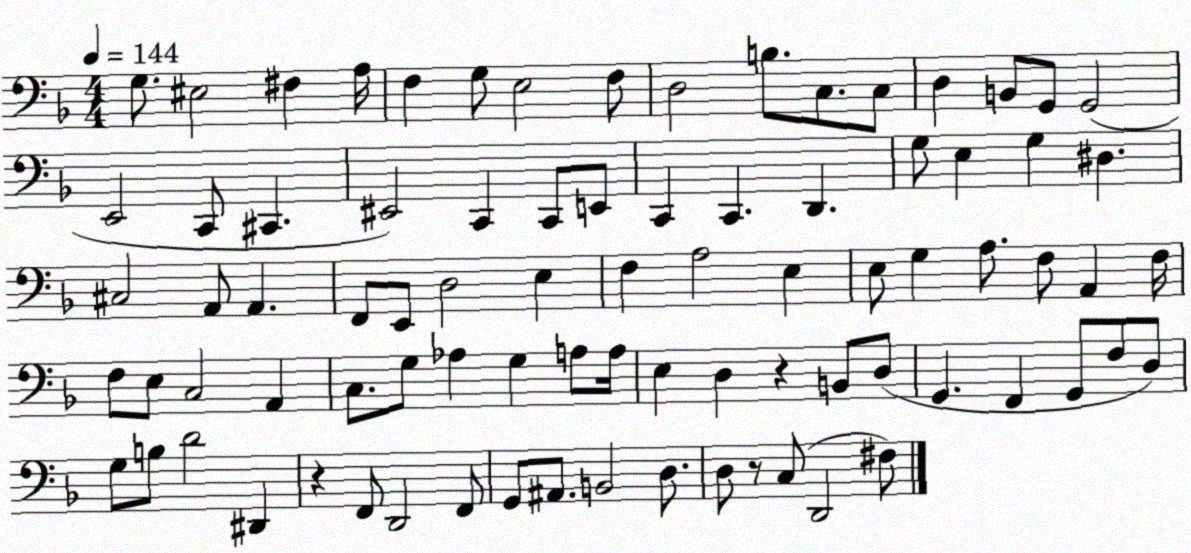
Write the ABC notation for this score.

X:1
T:
M:4/4
L:1/8
Q:1/4=144
K:F clef=bass
G,3/2 ^E,4 ^F,2 A,/2 | F,2 G, E,4 F, | D,4 =B,3/2 C,3/2 C, | D,2 =B,, G,, (G,,4 |
E,,4 C,, ^C,,3 | ^E,,4) C,,2 C,, =E,, | C,,2 C,,3 D,,3 | G, E,2 G,2 ^D,3 |
^C,4 A,, A,,3 | F,, E,, D,4 E,2 | F,2 A,4 E,2 | E, G,2 A,3/2 F, A,,2 F,/2 |
F, E, C,4 A,,2 | C,3/2 G, _A,2 G,2 =A, =A,/2 | E,2 D,2 z2 =B,, (D, | G,,3 F,,2 G,, F, D,) |
G, =B, D4 ^D,,2 | z2 F,, D,,4 F,, | G,, ^A,,3/2 =B,,4 D,3/2 | D, z (C, D,,4 ^F,) |]